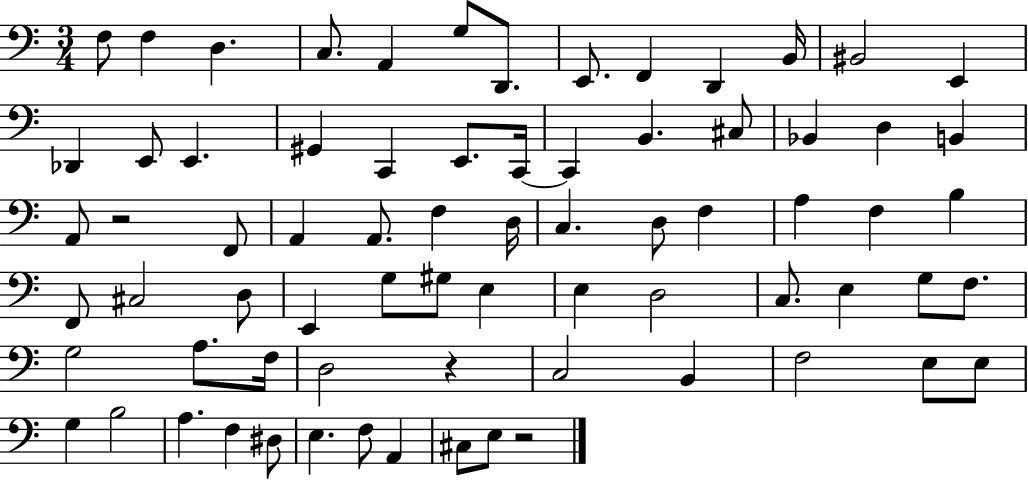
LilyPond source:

{
  \clef bass
  \numericTimeSignature
  \time 3/4
  \key c \major
  f8 f4 d4. | c8. a,4 g8 d,8. | e,8. f,4 d,4 b,16 | bis,2 e,4 | \break des,4 e,8 e,4. | gis,4 c,4 e,8. c,16~ | c,4 b,4. cis8 | bes,4 d4 b,4 | \break a,8 r2 f,8 | a,4 a,8. f4 d16 | c4. d8 f4 | a4 f4 b4 | \break f,8 cis2 d8 | e,4 g8 gis8 e4 | e4 d2 | c8. e4 g8 f8. | \break g2 a8. f16 | d2 r4 | c2 b,4 | f2 e8 e8 | \break g4 b2 | a4. f4 dis8 | e4. f8 a,4 | cis8 e8 r2 | \break \bar "|."
}